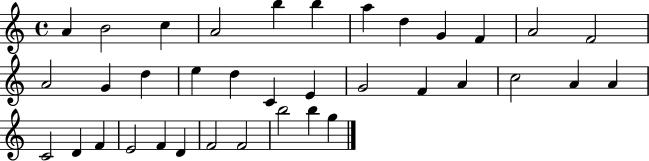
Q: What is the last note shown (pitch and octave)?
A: G5